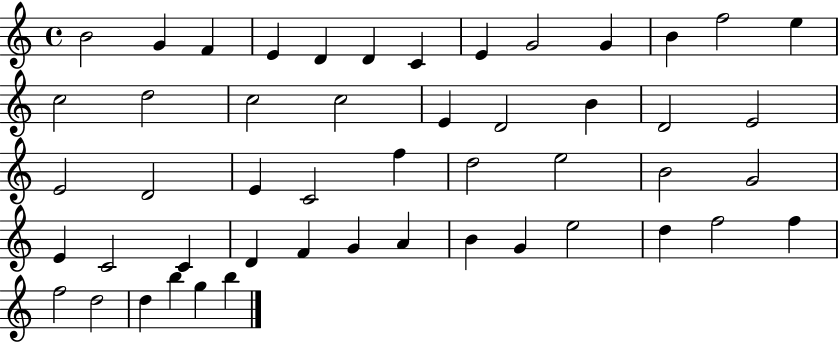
{
  \clef treble
  \time 4/4
  \defaultTimeSignature
  \key c \major
  b'2 g'4 f'4 | e'4 d'4 d'4 c'4 | e'4 g'2 g'4 | b'4 f''2 e''4 | \break c''2 d''2 | c''2 c''2 | e'4 d'2 b'4 | d'2 e'2 | \break e'2 d'2 | e'4 c'2 f''4 | d''2 e''2 | b'2 g'2 | \break e'4 c'2 c'4 | d'4 f'4 g'4 a'4 | b'4 g'4 e''2 | d''4 f''2 f''4 | \break f''2 d''2 | d''4 b''4 g''4 b''4 | \bar "|."
}